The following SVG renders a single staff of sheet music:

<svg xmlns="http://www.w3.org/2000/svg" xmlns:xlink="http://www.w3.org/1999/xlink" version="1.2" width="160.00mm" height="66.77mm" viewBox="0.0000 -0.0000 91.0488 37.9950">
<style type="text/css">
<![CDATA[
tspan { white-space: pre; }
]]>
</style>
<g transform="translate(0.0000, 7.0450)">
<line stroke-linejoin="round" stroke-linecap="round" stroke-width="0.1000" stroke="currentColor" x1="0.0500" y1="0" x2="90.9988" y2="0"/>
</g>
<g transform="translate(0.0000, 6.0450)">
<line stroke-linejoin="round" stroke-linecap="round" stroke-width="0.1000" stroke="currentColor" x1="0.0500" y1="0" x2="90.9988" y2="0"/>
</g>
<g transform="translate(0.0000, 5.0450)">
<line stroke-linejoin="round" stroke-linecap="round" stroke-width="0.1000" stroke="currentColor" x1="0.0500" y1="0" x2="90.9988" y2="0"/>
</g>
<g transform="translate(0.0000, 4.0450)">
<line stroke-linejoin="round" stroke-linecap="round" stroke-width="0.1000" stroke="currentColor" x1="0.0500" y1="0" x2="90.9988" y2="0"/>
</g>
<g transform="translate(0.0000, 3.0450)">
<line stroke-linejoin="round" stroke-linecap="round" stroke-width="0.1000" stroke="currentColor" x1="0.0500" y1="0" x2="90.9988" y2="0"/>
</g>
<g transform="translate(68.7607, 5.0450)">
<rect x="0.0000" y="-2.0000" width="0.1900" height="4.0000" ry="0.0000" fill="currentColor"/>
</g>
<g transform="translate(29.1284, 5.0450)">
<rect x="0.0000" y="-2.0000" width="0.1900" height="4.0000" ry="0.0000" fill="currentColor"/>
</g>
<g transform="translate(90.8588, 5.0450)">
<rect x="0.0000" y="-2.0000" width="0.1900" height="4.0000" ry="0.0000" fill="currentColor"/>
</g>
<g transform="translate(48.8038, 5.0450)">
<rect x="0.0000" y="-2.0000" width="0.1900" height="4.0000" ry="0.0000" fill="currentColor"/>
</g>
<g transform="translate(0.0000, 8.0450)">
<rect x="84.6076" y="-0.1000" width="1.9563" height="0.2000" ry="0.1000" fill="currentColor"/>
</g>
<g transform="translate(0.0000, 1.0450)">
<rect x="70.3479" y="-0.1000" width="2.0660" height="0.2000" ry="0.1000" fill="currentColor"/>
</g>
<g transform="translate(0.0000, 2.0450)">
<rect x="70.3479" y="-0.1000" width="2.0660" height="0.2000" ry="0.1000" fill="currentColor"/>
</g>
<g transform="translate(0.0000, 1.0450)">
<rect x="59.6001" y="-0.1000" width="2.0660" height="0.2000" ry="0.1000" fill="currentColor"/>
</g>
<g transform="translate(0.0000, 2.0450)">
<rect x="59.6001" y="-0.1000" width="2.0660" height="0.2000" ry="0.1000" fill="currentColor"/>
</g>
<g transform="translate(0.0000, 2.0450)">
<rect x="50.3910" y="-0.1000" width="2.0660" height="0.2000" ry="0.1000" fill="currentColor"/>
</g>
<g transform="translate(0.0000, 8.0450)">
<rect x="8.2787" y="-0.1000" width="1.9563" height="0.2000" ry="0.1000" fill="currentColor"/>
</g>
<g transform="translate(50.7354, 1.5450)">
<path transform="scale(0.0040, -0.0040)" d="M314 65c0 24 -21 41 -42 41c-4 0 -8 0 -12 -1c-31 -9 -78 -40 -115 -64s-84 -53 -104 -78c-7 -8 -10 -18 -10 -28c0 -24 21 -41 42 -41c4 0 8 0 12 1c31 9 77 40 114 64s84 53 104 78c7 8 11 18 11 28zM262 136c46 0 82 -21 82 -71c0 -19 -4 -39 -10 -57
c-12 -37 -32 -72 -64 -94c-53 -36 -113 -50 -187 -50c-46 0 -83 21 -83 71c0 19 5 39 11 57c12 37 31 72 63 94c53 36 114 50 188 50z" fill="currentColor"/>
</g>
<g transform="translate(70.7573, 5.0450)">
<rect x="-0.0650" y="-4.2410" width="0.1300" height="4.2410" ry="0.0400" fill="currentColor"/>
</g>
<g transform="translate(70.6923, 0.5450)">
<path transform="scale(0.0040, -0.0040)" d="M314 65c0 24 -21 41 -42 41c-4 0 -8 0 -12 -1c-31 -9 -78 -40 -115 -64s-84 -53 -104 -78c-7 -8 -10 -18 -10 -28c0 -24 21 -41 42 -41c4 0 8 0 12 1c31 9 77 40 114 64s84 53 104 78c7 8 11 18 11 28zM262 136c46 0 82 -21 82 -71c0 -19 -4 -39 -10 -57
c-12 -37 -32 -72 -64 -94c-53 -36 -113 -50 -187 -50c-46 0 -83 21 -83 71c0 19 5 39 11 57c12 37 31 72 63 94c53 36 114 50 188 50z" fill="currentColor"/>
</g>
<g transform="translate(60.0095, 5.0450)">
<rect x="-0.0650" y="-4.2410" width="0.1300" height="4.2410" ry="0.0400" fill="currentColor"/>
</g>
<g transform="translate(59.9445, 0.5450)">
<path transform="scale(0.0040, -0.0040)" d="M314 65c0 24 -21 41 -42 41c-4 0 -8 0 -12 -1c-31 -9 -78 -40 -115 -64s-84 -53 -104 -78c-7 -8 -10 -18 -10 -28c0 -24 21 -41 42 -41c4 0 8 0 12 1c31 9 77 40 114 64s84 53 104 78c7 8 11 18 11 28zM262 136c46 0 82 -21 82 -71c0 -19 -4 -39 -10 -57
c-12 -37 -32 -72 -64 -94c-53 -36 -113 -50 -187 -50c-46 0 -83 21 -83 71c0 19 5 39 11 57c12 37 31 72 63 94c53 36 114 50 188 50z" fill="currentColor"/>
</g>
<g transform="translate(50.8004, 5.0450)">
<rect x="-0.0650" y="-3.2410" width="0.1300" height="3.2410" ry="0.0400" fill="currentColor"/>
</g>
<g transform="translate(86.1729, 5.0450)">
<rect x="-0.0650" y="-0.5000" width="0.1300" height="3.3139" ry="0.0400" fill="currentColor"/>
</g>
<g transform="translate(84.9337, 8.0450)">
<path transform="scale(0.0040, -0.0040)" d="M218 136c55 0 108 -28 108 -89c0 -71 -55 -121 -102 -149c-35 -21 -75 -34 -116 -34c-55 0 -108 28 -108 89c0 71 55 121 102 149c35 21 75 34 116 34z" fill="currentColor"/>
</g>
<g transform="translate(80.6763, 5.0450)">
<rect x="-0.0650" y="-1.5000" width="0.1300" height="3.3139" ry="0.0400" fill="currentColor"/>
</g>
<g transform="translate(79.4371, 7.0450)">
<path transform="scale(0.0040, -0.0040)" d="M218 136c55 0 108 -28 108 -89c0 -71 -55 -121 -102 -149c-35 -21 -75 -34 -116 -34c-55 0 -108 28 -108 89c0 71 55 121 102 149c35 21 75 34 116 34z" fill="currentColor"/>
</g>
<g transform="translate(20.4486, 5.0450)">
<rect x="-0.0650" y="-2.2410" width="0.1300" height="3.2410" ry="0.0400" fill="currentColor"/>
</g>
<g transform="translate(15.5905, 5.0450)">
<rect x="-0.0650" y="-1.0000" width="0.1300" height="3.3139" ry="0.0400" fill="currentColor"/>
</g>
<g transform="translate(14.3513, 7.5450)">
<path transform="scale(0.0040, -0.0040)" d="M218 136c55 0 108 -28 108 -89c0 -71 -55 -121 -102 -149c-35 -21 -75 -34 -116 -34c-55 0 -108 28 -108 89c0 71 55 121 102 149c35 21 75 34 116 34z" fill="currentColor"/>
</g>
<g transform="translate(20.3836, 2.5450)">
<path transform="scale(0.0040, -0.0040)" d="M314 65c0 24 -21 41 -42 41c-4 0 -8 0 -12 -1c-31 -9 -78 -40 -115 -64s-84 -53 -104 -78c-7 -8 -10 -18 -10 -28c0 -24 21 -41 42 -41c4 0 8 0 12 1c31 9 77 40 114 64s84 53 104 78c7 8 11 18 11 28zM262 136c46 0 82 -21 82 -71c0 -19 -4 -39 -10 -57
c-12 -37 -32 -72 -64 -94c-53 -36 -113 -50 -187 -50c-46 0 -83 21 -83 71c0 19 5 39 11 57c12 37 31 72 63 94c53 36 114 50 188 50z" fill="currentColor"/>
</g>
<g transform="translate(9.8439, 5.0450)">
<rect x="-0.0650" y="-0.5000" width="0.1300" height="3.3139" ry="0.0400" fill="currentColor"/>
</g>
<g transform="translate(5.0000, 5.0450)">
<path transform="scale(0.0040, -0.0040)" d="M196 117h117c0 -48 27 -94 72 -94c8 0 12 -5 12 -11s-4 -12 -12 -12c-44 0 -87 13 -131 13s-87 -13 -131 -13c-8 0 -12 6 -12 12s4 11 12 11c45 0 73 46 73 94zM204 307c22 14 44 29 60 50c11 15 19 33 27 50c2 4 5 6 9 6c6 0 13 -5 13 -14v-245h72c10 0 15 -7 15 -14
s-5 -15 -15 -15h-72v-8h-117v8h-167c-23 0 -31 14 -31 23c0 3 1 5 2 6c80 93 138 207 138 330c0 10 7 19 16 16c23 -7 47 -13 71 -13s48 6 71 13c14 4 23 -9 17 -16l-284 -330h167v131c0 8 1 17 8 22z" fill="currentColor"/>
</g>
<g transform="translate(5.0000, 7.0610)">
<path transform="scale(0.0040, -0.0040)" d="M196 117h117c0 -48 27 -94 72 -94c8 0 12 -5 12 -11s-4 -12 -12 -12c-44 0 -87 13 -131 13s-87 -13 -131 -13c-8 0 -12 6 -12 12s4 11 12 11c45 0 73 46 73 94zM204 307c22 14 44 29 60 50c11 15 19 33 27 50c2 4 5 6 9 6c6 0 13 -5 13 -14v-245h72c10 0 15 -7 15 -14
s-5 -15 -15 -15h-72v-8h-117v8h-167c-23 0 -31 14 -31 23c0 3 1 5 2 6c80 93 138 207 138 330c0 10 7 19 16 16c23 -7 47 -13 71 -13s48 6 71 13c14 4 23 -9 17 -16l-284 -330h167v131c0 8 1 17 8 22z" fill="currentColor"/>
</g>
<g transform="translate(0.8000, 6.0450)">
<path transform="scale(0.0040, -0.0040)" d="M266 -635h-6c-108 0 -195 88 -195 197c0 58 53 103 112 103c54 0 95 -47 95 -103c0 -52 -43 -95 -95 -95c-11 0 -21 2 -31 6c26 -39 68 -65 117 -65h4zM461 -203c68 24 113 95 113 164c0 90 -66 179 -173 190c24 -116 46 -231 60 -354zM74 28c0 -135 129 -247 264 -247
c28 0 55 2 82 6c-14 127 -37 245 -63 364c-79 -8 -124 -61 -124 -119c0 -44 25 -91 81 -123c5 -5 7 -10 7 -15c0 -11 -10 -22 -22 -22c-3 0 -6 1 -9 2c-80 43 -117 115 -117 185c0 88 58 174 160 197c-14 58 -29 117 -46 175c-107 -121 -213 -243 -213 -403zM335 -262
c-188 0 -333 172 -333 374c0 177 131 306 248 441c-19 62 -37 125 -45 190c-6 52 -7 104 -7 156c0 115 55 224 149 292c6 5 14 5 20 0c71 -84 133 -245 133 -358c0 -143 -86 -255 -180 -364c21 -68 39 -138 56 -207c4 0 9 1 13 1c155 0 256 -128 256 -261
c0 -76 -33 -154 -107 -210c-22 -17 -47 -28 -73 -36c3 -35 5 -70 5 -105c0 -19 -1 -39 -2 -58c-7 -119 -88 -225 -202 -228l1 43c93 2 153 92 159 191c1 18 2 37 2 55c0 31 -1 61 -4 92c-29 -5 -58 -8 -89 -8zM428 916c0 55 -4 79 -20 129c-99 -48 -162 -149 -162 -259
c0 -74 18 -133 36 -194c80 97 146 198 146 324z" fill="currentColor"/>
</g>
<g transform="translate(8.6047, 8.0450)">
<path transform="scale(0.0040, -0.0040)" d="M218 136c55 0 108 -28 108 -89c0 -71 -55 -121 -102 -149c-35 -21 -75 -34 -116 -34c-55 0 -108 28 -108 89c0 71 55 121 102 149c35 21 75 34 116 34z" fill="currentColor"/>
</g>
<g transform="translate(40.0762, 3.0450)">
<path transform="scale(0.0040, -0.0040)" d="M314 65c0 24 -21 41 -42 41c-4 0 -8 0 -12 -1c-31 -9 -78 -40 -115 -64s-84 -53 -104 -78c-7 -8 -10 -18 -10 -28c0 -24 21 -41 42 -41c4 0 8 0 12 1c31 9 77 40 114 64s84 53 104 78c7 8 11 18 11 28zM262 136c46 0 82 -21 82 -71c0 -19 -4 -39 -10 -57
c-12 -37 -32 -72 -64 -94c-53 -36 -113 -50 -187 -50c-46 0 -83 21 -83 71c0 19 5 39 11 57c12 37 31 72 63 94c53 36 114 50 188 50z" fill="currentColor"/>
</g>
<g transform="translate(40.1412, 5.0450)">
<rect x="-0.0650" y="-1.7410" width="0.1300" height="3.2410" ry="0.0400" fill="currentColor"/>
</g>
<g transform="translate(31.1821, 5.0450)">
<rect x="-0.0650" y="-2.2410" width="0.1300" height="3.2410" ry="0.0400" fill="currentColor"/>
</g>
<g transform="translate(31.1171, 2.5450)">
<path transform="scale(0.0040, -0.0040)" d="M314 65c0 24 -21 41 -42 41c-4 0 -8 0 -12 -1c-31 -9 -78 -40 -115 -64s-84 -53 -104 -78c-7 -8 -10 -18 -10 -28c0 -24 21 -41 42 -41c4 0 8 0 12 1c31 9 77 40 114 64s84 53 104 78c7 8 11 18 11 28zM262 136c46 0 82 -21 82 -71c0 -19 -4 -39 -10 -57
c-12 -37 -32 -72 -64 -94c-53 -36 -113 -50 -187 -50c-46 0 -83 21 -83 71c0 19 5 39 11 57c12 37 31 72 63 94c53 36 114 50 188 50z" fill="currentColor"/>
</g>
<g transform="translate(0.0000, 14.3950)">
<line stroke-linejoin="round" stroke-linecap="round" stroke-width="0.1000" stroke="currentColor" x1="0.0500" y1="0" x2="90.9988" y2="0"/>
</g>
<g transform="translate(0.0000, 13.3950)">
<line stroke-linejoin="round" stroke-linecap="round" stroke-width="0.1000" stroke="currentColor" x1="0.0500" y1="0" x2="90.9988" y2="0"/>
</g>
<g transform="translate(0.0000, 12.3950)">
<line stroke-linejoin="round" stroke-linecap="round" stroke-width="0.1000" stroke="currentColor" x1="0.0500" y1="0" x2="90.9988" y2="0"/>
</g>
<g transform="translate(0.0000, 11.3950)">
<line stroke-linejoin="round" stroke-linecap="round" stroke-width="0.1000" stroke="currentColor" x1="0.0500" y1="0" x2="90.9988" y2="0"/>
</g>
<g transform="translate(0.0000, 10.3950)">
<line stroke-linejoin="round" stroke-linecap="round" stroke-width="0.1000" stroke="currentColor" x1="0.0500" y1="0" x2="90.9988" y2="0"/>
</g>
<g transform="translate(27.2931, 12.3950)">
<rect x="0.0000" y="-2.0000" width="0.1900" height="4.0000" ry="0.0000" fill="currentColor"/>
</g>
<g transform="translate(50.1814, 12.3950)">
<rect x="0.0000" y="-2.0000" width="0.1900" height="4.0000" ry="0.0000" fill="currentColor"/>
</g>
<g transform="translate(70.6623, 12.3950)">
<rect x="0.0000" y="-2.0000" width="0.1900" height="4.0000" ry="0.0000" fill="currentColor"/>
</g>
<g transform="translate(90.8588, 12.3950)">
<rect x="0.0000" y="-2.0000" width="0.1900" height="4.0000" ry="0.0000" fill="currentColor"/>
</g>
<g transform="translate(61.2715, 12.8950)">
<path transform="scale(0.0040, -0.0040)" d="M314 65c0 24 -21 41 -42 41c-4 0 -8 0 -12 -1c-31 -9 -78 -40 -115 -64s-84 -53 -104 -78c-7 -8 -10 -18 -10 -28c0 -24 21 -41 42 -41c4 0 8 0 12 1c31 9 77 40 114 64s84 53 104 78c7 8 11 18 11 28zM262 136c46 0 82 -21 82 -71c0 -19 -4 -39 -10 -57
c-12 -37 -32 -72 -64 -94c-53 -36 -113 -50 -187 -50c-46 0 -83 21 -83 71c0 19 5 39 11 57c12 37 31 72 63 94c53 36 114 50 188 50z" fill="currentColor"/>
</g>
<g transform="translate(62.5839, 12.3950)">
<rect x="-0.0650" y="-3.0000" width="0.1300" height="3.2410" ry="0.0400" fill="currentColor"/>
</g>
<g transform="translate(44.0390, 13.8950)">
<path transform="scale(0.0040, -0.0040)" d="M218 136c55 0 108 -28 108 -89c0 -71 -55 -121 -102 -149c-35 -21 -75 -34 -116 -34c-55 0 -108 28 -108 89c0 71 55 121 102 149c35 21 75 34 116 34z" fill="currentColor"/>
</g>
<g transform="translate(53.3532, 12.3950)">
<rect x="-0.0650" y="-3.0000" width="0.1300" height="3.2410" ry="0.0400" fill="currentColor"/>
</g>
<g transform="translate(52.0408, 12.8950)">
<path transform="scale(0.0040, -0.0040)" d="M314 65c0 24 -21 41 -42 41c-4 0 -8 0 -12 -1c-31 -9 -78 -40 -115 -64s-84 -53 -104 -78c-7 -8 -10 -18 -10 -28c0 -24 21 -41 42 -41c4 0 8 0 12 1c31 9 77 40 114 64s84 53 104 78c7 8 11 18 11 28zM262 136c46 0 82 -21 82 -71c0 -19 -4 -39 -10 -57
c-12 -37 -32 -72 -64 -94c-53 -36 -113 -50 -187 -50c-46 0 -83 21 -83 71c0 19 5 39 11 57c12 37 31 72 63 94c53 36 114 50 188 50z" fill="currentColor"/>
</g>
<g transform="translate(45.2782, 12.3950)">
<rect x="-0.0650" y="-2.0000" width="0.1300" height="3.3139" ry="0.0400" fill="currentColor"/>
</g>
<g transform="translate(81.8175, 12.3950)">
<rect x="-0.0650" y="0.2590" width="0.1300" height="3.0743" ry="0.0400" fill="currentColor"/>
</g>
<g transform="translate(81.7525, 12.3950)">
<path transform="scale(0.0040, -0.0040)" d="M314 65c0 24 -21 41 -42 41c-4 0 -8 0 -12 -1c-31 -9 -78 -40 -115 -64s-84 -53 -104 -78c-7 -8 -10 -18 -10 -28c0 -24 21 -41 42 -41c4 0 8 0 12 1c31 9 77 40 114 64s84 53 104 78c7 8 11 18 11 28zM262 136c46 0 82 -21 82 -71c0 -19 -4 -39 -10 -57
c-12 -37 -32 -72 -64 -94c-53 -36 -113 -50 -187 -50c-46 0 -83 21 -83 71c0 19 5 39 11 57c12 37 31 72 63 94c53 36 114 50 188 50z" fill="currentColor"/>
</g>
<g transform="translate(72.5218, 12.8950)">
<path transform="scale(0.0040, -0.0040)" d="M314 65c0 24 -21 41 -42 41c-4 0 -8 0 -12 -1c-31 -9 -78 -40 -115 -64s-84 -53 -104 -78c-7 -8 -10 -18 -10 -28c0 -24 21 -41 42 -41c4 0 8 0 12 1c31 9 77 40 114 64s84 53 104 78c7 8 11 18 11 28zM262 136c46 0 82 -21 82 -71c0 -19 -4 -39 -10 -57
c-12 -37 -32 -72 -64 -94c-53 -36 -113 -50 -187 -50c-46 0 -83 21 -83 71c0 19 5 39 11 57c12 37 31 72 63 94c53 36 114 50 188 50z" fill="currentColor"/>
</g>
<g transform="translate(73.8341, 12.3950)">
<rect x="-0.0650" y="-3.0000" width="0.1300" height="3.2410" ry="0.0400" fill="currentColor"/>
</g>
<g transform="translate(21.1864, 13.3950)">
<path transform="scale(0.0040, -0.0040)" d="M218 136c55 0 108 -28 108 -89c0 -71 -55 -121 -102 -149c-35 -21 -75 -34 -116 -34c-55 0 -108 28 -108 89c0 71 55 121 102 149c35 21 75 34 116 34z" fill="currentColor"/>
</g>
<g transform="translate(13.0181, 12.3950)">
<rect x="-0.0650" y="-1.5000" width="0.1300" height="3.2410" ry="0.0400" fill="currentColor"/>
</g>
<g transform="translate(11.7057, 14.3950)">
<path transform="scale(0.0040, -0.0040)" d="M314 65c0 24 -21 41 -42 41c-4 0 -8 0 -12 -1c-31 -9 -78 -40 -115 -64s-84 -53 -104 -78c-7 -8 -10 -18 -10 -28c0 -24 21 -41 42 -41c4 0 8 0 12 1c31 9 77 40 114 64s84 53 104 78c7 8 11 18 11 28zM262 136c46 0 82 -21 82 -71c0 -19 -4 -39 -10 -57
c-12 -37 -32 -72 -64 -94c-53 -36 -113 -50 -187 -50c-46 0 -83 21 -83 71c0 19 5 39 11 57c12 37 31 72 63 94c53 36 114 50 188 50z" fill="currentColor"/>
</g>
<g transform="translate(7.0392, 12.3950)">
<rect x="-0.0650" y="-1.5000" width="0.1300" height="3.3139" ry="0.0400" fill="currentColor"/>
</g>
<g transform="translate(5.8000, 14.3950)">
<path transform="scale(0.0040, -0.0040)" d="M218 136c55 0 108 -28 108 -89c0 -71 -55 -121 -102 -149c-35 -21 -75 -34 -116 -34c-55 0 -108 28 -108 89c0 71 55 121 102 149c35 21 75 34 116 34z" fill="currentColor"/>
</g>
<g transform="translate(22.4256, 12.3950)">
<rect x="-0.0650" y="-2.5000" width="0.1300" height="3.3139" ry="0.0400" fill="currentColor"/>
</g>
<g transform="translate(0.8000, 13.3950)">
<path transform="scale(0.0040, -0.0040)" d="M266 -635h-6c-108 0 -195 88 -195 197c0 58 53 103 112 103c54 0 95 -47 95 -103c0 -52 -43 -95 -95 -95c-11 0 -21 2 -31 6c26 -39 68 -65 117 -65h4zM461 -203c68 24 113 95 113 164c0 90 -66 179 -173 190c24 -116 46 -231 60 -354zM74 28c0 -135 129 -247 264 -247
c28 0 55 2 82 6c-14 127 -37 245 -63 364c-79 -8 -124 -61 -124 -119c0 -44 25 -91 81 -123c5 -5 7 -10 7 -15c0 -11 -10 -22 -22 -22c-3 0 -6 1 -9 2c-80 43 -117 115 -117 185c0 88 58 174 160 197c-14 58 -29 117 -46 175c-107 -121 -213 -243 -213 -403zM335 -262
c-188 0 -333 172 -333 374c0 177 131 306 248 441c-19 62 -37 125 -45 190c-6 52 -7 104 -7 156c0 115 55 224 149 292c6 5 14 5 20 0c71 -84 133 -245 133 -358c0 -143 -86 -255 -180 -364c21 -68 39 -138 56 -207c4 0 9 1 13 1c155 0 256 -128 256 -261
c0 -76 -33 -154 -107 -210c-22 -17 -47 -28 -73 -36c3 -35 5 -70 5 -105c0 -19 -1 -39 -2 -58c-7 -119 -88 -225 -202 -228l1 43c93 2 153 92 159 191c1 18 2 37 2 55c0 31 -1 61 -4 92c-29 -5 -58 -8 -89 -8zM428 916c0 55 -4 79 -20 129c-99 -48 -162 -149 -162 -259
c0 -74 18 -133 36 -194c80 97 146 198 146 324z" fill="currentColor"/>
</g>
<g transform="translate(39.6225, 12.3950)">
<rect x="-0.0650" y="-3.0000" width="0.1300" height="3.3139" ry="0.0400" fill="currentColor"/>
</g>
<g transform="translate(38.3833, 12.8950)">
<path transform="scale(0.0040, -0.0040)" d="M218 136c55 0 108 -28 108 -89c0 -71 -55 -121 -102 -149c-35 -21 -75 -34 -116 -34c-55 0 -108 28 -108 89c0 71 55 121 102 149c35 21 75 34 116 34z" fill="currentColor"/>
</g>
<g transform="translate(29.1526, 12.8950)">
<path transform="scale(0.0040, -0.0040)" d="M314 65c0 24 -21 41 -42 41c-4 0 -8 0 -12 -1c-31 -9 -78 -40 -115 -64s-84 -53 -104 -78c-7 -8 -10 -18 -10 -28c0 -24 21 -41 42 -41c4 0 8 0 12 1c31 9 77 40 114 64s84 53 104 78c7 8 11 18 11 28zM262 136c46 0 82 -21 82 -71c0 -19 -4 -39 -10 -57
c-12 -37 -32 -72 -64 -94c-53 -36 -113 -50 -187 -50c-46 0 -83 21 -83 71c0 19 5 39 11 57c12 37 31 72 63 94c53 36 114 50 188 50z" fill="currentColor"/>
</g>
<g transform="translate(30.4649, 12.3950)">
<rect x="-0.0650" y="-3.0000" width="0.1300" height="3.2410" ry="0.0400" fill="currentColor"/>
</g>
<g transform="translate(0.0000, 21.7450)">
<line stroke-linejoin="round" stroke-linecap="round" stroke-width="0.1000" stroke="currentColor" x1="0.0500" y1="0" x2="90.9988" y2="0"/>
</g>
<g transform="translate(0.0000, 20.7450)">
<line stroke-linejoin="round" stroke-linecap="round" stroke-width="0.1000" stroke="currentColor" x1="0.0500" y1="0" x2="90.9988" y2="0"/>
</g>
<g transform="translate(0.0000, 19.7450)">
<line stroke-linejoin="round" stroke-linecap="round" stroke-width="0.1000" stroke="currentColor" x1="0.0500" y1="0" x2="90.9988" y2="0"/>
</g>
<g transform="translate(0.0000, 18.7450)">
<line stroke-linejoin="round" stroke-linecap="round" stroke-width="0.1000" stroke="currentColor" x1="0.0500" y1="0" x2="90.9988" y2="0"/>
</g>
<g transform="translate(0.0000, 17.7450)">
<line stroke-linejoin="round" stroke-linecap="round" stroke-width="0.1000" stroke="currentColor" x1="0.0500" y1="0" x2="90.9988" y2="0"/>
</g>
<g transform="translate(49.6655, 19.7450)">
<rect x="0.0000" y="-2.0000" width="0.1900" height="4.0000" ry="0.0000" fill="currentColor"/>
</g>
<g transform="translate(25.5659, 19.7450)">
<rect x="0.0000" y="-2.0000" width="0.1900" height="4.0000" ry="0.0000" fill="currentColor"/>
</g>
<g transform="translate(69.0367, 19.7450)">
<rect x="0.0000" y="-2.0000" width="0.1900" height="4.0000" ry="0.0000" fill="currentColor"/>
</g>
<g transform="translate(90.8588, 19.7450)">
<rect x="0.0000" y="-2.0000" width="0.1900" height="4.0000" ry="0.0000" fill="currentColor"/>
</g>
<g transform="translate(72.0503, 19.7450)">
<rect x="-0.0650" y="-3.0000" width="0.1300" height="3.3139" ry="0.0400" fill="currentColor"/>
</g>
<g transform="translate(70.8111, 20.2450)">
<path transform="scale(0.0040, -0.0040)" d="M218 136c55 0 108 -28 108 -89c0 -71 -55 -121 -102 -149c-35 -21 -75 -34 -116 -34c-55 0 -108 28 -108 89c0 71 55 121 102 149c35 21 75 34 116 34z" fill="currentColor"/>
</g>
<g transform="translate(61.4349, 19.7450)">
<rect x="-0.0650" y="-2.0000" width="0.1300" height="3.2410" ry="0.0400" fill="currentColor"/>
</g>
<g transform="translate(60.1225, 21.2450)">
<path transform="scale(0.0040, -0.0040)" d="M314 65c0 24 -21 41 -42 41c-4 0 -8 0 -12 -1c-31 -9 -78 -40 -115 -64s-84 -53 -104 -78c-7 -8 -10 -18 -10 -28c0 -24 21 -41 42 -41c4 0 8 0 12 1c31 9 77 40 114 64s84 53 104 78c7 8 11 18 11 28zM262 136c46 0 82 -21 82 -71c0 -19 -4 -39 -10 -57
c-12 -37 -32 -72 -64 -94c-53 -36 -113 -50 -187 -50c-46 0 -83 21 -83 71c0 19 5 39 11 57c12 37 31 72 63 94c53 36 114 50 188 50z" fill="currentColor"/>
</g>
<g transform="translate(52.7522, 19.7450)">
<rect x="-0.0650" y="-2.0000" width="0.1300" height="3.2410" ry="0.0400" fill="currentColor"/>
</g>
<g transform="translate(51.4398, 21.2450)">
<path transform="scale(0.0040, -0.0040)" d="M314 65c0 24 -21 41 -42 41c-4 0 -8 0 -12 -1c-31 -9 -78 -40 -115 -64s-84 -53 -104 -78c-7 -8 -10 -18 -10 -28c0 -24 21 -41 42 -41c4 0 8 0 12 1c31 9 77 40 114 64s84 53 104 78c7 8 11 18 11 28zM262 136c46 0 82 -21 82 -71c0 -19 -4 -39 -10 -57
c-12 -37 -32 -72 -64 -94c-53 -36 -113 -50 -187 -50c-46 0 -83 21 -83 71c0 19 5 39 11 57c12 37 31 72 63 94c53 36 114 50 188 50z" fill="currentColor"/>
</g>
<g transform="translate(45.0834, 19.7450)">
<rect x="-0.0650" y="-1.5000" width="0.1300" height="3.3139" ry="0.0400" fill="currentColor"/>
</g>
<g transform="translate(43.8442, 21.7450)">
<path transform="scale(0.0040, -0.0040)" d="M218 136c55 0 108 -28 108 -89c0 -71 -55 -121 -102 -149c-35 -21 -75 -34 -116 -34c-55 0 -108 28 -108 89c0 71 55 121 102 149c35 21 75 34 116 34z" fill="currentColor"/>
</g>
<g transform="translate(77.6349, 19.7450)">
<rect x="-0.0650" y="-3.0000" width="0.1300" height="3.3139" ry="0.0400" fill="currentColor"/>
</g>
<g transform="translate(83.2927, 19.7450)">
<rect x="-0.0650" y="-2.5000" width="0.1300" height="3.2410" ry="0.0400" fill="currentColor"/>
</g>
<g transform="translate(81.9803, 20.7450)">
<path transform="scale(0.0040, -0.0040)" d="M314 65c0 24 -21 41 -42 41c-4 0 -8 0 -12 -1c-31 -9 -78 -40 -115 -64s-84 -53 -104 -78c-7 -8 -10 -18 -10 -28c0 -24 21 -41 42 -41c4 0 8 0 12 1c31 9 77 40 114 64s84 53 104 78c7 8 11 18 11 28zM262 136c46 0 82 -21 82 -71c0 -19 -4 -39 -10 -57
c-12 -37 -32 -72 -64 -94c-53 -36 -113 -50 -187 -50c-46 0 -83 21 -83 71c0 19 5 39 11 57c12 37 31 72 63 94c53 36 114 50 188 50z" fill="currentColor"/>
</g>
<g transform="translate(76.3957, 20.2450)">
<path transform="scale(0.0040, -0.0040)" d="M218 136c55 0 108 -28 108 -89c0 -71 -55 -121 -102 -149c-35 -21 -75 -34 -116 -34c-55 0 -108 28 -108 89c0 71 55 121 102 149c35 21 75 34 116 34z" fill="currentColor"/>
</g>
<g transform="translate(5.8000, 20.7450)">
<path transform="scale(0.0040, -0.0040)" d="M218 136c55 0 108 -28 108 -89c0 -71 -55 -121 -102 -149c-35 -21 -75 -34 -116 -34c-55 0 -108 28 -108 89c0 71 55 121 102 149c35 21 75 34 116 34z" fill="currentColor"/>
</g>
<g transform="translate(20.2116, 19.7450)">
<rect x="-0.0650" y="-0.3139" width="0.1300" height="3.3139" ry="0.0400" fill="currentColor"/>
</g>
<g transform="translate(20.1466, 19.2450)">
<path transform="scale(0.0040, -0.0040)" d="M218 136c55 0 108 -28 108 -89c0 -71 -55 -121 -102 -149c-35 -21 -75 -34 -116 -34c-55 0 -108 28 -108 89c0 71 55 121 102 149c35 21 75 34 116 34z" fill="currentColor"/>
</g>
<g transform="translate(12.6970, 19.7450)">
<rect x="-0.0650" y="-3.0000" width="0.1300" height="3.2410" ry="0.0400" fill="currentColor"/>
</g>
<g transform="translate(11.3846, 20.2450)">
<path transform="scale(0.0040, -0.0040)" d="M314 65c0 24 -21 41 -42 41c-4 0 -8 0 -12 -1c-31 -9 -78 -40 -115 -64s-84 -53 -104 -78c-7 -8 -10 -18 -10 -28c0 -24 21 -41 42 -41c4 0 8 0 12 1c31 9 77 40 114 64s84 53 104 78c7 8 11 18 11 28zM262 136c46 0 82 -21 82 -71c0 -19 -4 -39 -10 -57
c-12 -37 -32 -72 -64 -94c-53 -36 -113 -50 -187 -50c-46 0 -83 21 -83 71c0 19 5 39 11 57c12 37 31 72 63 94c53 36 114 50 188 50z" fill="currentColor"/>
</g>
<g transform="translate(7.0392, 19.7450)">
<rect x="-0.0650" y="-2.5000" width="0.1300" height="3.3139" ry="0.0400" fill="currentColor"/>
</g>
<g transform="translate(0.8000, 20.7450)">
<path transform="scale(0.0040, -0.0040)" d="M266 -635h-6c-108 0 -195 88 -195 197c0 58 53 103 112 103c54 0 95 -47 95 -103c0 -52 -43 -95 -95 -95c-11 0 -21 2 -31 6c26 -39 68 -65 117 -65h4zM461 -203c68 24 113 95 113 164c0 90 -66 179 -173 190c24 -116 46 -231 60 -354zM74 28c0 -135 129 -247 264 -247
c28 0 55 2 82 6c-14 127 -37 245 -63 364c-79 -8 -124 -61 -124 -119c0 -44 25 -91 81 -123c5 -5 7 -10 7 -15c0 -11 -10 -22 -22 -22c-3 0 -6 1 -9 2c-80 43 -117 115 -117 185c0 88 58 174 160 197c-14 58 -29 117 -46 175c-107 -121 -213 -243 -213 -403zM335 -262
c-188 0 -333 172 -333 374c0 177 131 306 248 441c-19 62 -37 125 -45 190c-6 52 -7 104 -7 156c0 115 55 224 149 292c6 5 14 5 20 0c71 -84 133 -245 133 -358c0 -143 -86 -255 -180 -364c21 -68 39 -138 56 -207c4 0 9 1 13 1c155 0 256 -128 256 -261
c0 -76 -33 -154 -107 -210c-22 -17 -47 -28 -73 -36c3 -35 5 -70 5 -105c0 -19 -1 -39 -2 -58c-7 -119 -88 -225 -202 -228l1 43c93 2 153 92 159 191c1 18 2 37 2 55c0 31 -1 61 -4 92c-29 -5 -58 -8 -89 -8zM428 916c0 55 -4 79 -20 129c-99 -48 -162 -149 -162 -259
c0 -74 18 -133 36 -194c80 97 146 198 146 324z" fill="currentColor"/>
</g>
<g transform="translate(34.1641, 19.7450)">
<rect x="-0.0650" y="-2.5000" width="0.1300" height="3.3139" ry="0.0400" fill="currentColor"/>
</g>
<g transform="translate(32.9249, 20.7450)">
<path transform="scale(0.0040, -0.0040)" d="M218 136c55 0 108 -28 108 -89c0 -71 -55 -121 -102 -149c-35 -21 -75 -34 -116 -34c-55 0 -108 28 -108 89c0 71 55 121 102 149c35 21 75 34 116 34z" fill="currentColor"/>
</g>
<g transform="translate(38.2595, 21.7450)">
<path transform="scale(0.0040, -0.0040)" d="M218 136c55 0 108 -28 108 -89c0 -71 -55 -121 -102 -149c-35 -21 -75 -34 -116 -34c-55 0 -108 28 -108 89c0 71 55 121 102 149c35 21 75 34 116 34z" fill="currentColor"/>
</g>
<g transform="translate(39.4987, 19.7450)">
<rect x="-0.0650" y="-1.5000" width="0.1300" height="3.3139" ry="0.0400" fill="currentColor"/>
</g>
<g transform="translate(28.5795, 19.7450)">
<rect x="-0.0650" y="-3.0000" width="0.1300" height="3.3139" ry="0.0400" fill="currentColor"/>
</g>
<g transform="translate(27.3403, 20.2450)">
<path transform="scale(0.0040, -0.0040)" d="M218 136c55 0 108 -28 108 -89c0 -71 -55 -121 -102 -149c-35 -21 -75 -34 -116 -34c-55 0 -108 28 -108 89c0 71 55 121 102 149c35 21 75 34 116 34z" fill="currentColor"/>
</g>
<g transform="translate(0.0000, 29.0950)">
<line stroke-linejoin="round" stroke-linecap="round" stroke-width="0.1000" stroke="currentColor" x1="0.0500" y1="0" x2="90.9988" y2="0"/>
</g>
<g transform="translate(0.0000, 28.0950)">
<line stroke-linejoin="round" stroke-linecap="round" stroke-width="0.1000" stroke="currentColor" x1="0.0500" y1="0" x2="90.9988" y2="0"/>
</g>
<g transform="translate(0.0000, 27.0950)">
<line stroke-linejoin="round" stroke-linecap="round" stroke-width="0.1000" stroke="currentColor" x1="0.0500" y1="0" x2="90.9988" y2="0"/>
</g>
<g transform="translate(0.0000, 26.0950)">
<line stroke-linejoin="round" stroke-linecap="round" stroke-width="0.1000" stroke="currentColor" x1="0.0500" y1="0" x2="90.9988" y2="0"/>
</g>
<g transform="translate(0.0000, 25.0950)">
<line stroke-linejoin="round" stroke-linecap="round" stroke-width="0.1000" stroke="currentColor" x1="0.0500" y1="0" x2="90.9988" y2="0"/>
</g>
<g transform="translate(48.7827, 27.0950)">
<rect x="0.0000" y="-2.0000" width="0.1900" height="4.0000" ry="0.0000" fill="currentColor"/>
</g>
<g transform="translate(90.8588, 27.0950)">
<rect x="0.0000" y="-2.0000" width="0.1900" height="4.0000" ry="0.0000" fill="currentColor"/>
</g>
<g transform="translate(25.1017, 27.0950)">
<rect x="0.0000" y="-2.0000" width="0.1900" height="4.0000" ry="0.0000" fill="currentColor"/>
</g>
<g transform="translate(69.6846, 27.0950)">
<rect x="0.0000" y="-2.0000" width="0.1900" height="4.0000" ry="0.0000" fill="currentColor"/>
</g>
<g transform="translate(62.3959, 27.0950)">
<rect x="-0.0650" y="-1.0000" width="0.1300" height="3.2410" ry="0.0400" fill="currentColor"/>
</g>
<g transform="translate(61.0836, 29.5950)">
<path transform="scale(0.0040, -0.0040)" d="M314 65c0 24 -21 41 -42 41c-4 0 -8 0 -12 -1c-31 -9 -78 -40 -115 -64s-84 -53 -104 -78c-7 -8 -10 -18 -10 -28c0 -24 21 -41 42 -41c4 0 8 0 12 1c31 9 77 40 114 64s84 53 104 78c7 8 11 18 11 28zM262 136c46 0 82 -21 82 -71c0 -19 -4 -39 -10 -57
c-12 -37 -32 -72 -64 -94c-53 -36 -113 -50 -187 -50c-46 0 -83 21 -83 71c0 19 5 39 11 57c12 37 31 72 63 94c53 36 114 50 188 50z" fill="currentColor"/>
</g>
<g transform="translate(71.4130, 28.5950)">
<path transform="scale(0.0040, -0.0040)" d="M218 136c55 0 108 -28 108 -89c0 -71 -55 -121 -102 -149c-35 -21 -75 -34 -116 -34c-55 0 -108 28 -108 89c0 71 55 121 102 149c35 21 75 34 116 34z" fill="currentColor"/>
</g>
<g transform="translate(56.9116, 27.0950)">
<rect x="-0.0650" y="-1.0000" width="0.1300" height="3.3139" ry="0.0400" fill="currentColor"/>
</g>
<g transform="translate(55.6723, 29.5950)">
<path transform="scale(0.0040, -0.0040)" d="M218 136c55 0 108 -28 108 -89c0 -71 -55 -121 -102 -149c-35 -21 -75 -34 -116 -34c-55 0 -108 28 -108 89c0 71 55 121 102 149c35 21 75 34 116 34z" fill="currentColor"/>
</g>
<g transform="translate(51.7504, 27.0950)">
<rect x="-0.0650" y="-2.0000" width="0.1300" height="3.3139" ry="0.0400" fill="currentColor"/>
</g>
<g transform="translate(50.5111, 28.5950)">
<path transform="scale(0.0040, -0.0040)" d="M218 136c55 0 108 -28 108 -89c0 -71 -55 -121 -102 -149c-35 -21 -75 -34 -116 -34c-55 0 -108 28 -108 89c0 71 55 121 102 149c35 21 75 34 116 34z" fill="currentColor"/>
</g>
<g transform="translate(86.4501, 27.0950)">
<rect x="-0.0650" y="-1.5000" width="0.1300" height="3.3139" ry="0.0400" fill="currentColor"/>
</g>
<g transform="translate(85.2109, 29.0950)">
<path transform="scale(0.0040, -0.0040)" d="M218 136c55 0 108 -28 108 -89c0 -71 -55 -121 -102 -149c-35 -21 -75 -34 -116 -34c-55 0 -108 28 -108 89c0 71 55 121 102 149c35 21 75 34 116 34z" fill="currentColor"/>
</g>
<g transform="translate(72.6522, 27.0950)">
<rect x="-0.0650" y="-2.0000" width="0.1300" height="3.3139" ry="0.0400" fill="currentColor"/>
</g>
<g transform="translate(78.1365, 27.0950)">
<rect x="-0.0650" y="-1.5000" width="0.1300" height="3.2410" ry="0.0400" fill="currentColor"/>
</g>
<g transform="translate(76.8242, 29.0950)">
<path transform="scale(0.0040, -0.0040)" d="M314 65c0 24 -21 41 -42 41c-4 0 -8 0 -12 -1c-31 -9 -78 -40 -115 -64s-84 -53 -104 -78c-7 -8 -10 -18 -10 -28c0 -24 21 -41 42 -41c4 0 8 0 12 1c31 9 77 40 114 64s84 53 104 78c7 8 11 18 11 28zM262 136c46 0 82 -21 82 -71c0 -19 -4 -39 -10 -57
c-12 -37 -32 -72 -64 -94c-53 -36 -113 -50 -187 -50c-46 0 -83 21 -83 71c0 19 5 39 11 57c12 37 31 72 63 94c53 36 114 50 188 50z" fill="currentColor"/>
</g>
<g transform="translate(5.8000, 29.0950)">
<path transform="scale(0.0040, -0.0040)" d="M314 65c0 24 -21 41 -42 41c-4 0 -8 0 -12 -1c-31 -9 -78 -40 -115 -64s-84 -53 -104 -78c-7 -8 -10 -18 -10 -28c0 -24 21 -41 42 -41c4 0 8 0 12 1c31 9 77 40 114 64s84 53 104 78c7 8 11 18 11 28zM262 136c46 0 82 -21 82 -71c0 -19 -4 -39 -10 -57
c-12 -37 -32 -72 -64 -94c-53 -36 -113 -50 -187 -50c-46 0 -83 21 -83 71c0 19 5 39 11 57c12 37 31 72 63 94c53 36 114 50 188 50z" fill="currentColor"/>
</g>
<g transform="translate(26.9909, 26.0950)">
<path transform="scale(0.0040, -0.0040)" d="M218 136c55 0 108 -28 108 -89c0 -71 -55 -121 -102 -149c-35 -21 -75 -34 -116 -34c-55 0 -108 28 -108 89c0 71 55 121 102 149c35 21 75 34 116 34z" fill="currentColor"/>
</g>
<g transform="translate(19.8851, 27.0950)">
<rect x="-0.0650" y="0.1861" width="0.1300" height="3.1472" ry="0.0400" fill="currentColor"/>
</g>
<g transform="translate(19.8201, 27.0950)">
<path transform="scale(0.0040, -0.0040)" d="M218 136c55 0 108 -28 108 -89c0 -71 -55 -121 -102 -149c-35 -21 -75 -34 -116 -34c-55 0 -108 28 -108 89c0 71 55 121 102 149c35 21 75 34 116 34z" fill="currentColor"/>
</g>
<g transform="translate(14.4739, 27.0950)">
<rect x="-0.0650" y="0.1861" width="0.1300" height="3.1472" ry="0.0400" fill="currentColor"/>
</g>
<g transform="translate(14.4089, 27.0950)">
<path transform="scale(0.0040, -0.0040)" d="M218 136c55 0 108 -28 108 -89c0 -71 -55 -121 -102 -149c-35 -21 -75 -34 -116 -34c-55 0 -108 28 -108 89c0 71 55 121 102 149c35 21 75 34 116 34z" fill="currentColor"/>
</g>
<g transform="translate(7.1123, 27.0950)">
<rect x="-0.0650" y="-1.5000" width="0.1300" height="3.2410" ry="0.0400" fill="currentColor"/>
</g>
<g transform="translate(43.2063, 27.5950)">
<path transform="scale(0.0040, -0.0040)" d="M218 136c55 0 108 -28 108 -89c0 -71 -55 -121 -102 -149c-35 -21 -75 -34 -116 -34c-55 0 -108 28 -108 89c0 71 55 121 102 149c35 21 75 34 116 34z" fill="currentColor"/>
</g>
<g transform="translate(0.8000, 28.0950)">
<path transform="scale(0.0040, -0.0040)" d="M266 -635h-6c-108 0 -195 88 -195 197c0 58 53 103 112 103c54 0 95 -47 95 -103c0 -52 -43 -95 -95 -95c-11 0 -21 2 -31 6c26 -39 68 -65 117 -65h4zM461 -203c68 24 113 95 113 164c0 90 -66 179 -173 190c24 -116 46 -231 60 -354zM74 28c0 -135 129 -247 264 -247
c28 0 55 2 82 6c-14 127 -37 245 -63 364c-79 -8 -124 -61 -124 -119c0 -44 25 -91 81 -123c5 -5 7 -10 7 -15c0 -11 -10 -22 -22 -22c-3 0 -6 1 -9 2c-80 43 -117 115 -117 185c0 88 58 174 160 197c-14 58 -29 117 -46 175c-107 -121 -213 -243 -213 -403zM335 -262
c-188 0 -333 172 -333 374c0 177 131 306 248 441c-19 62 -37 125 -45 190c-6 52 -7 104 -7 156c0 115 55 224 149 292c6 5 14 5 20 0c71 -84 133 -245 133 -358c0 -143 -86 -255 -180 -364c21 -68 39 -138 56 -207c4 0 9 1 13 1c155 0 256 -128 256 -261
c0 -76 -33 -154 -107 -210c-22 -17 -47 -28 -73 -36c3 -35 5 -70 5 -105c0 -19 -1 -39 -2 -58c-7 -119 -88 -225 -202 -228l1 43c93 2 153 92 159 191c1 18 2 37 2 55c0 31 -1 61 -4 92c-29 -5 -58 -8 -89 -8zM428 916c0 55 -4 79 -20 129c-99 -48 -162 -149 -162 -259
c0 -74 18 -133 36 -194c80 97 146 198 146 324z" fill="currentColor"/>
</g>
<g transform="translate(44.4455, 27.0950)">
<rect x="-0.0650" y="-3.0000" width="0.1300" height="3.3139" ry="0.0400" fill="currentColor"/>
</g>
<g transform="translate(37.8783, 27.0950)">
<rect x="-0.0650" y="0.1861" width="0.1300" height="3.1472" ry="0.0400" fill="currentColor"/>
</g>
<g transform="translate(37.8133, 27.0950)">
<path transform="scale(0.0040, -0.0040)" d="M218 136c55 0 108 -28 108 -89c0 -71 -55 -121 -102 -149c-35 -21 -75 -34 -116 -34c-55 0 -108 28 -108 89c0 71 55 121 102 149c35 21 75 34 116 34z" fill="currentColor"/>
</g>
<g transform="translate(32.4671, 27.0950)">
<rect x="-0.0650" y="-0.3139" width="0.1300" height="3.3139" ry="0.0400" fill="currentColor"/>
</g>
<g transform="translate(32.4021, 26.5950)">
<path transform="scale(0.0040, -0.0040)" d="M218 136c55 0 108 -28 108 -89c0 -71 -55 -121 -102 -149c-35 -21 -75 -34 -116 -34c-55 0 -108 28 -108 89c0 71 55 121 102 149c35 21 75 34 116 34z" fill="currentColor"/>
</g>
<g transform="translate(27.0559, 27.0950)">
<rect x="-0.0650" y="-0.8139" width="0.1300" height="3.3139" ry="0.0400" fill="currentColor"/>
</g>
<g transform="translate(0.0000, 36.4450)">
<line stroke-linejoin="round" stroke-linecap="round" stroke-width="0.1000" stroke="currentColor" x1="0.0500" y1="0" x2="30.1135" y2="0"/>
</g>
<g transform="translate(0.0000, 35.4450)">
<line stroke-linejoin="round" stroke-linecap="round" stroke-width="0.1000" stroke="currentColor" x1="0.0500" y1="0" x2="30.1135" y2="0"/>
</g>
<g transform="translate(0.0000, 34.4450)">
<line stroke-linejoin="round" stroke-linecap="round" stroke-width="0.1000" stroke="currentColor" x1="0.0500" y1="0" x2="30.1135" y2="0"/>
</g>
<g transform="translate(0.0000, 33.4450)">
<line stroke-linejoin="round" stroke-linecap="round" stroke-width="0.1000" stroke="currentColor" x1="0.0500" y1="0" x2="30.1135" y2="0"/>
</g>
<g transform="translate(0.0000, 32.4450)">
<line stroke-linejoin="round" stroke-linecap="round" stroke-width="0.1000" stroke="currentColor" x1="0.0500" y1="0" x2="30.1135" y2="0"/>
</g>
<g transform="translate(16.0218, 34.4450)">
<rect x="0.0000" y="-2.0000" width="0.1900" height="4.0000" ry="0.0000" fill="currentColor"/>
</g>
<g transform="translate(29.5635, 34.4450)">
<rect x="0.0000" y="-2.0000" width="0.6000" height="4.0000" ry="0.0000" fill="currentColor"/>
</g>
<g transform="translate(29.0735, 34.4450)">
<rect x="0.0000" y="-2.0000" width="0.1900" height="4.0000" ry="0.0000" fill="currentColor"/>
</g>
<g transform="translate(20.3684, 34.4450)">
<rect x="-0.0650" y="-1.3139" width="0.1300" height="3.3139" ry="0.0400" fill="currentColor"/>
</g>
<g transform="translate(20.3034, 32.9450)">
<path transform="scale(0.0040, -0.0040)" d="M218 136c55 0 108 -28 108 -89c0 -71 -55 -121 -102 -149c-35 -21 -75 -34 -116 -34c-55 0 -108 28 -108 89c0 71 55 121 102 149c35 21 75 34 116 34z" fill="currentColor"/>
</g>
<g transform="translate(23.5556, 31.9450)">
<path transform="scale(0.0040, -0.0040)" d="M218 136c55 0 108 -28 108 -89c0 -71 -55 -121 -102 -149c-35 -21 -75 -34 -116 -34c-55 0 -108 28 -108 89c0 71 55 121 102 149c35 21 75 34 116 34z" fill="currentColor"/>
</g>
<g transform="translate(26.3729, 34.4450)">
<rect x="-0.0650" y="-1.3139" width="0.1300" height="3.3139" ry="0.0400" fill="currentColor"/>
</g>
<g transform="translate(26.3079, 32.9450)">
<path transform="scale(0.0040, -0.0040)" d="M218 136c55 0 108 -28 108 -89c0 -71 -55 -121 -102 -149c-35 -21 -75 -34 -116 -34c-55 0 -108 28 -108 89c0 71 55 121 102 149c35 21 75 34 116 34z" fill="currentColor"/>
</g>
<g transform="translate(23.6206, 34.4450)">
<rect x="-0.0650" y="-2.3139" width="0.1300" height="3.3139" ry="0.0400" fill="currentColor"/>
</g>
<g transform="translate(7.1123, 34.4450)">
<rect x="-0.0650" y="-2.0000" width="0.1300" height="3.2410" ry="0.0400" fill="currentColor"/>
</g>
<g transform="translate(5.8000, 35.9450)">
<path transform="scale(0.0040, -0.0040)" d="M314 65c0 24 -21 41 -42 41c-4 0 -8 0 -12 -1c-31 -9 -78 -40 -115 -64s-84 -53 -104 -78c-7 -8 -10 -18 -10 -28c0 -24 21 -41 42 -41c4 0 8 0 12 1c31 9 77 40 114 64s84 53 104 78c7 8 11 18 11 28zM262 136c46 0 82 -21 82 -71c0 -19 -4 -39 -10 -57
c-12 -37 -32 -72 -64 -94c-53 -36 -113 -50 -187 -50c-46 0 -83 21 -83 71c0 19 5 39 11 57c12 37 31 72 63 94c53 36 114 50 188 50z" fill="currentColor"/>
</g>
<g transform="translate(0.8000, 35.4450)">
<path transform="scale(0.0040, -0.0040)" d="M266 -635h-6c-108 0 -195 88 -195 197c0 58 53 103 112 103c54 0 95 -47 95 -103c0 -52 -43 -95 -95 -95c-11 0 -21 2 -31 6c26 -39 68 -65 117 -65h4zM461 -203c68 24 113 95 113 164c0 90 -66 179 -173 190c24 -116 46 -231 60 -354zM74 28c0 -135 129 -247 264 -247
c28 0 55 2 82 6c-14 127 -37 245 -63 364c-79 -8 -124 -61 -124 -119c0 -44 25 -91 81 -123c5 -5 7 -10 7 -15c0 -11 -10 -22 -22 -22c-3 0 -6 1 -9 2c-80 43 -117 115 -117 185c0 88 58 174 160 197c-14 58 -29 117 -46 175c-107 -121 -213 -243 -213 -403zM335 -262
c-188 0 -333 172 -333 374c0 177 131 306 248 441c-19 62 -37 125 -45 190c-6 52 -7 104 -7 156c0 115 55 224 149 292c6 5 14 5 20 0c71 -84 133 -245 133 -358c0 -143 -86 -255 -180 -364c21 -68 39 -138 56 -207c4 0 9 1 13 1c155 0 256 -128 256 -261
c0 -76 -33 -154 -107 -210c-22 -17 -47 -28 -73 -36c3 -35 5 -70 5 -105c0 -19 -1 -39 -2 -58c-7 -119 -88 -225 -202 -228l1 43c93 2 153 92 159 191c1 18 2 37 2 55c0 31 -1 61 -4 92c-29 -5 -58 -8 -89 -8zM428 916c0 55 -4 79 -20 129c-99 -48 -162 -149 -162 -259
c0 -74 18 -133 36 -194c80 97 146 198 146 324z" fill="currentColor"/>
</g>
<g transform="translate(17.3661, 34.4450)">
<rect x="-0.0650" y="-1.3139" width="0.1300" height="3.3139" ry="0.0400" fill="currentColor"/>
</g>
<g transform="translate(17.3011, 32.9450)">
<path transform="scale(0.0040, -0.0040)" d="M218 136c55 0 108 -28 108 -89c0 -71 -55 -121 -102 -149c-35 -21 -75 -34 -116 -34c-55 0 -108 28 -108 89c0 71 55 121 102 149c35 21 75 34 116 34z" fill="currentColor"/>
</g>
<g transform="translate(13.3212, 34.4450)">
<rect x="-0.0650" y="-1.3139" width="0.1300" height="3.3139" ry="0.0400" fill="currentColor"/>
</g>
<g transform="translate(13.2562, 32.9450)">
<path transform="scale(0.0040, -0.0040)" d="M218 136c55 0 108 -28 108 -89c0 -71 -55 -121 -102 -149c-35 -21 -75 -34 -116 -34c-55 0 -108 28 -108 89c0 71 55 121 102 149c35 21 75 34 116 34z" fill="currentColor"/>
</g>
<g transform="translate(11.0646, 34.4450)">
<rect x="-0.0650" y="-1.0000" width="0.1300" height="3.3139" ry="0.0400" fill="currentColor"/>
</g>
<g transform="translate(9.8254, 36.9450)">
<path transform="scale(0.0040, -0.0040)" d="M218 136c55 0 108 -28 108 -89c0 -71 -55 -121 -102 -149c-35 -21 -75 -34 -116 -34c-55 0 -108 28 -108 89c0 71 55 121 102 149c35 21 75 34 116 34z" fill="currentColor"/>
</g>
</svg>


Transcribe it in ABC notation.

X:1
T:
M:4/4
L:1/8
K:C
C2 D2 g4 | g4 f4 | b4 d'4 | d'4 E2 C2 |
E2 E4 G2 | A4 A2 F2 | A4 A4 | A4 B4 |
G2 A4 c2 | A2 G2 E2 E2 | F4 F4 | A2 A2 G4 |
E4 B2 B2 | d2 c2 B2 A2 | F2 D2 D4 | F2 E4 E2 |
F4 D2 e2 | e2 e2 g2 e2 |]